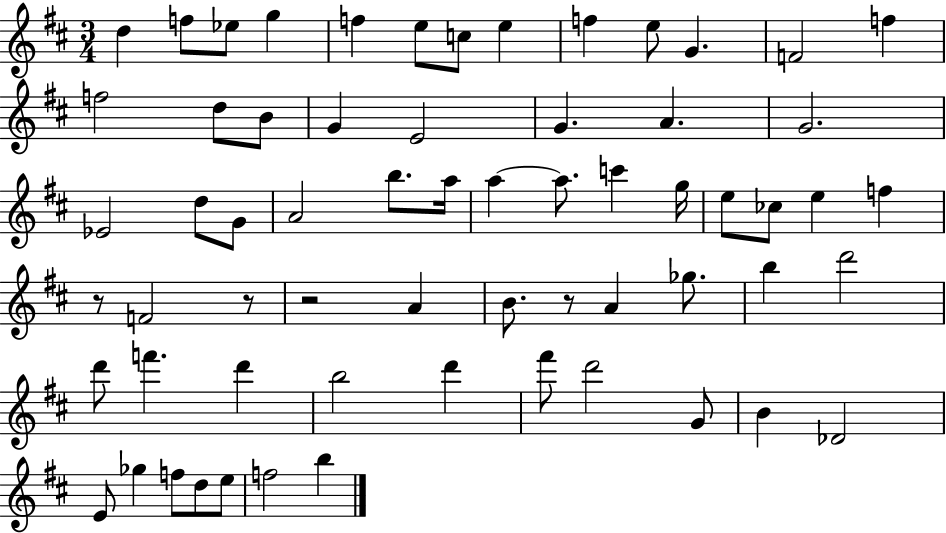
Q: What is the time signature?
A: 3/4